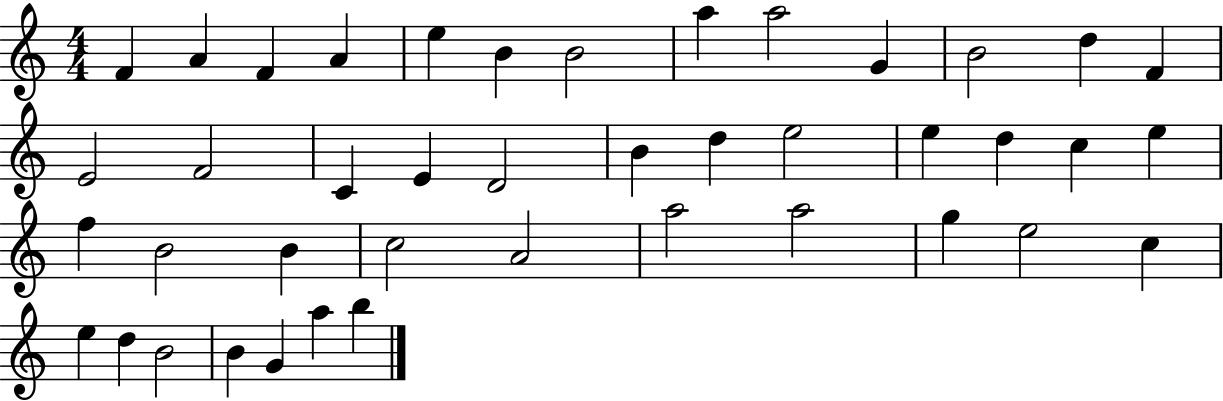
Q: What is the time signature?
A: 4/4